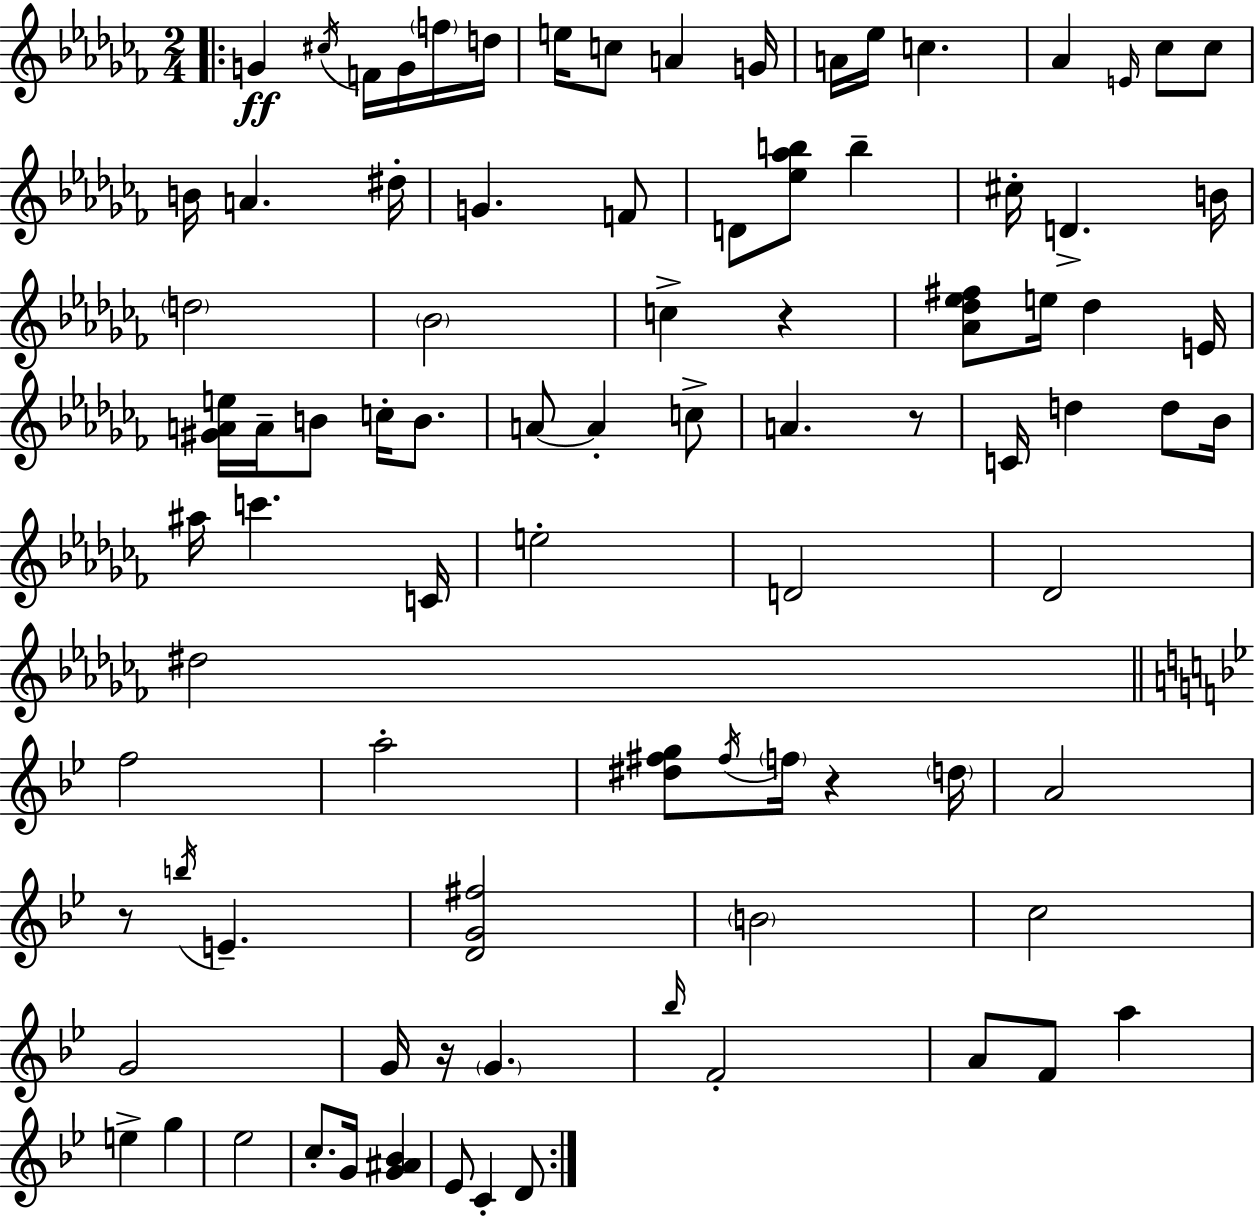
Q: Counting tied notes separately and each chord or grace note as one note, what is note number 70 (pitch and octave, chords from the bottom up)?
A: G4